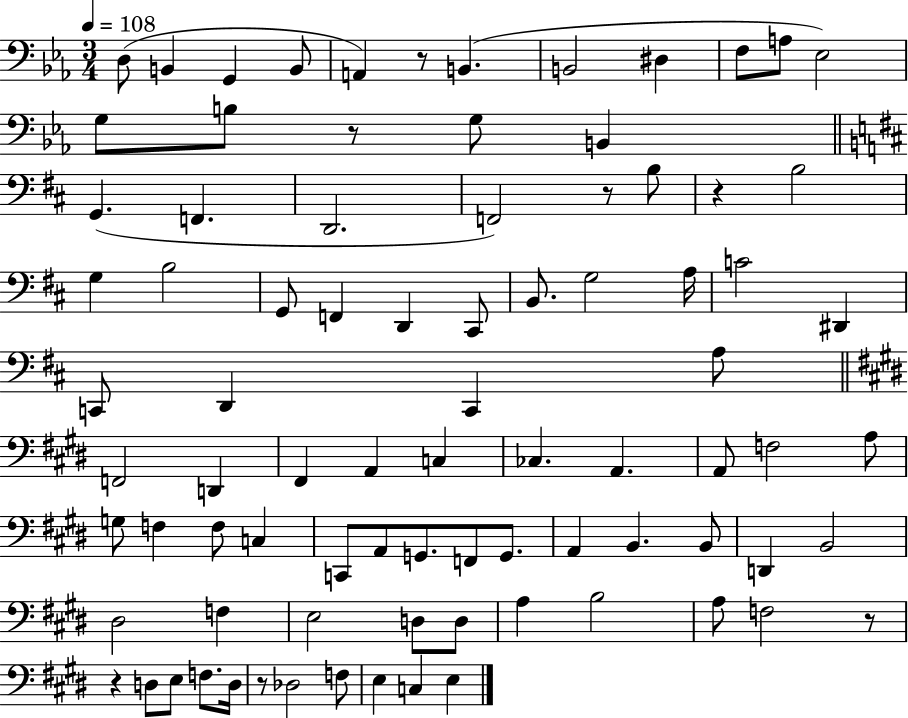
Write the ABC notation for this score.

X:1
T:
M:3/4
L:1/8
Q:1/4=108
K:Eb clef=bass
(D, =B,,2 G,,2 =B,, | =A,,2) z (=B,,3 | =B,,4 ^D,2 | F, =A, E,4) |
G, =B, z G, =B,,2 ||
K:D clef=bass
(G,,3 =F,,3 | D,,6 | =F,,4) z B, | z2 B,4 |
G,2 B,4 | G,, =F,,2 D,,2 C,, | B,,3/2 G,4 A,/2 | =C4 ^D,,2 |
=C,, D,,2 =C,,2 A, ||
K:E clef=bass
=F,,4 =D,,2 | F,,2 A,,2 =C,2 | _C,3 A,,3 | A,, =F,4 A, |
=G, =F,2 =F, =C,2 | =C,, A,, =G,,3/2 =F,, =G,,3/2 | A,,2 B,,3 B,, | =D,,2 B,,4 |
D,4 =F,2 | E,4 =D, =D, | A,2 B,4 | A, =F,4 z |
z2 =D, E, =F,3/2 =D,/2 | z _D,4 =F, | E,2 =C,2 E,2 |]